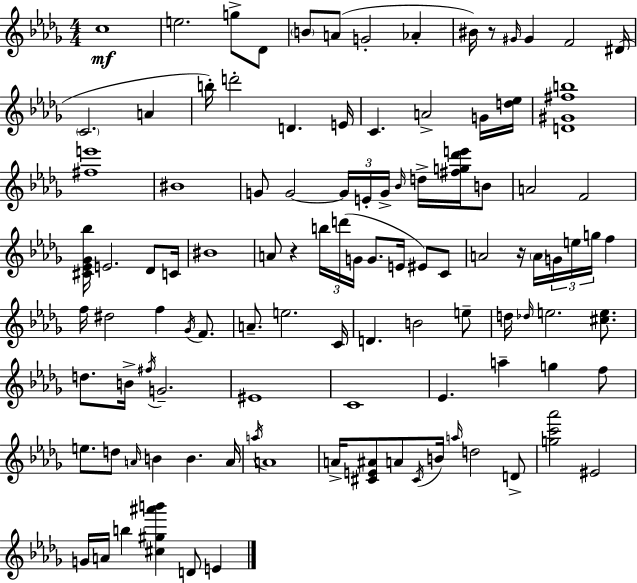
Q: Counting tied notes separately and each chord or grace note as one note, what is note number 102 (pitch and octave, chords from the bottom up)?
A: B5